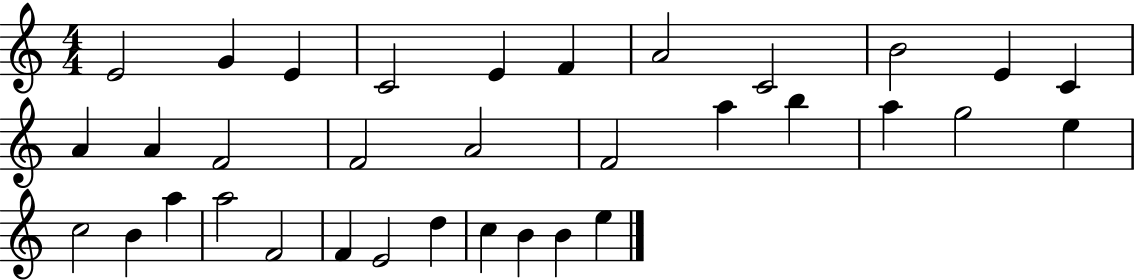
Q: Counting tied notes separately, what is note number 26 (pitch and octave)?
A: A5